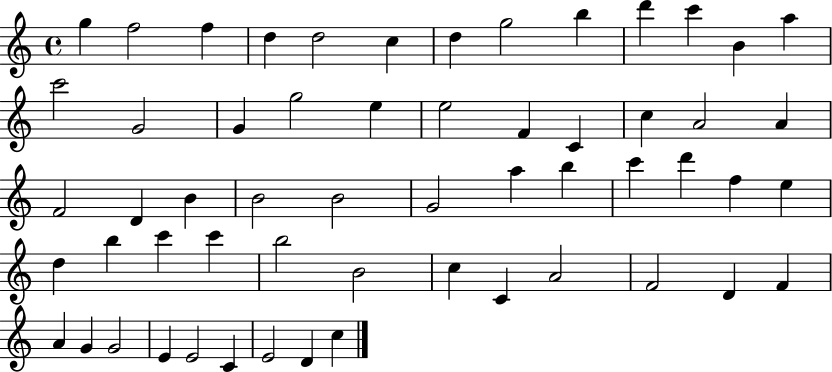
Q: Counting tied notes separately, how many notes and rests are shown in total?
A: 57